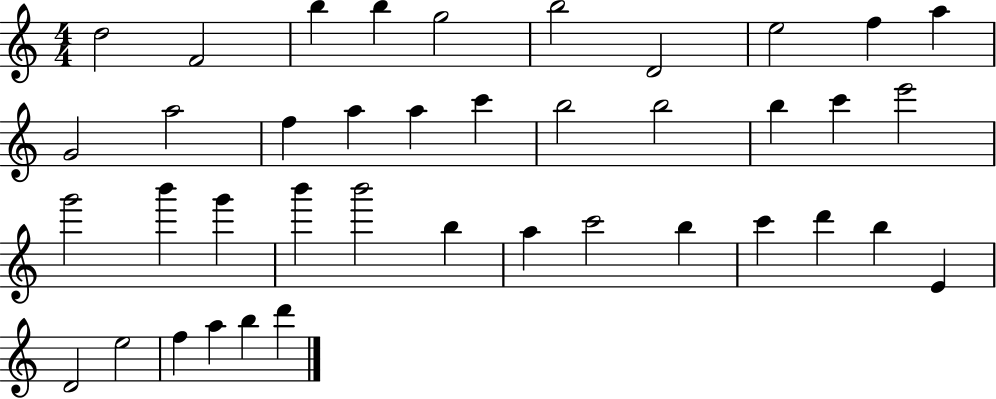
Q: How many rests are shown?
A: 0